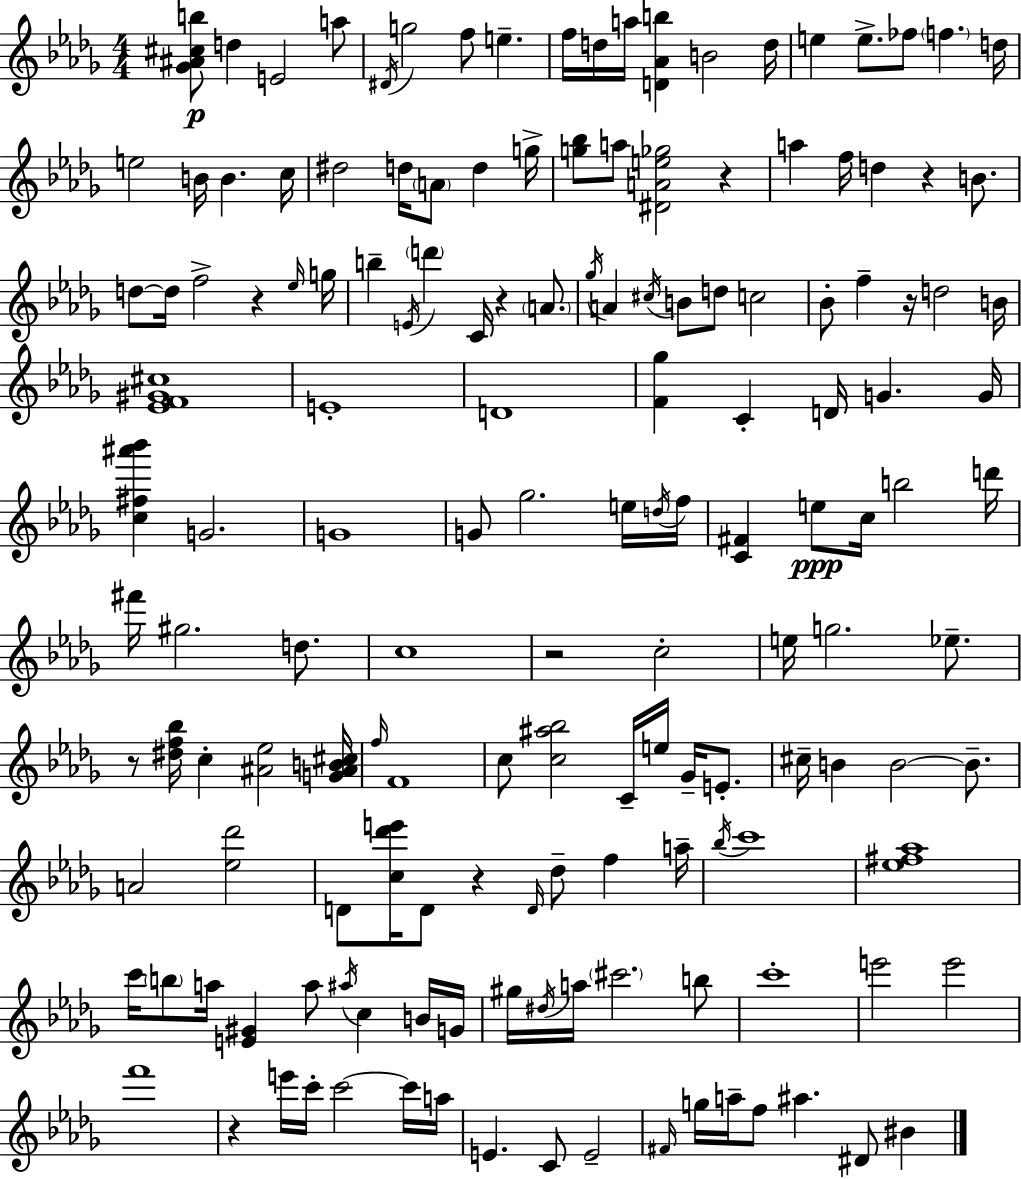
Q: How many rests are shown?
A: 9